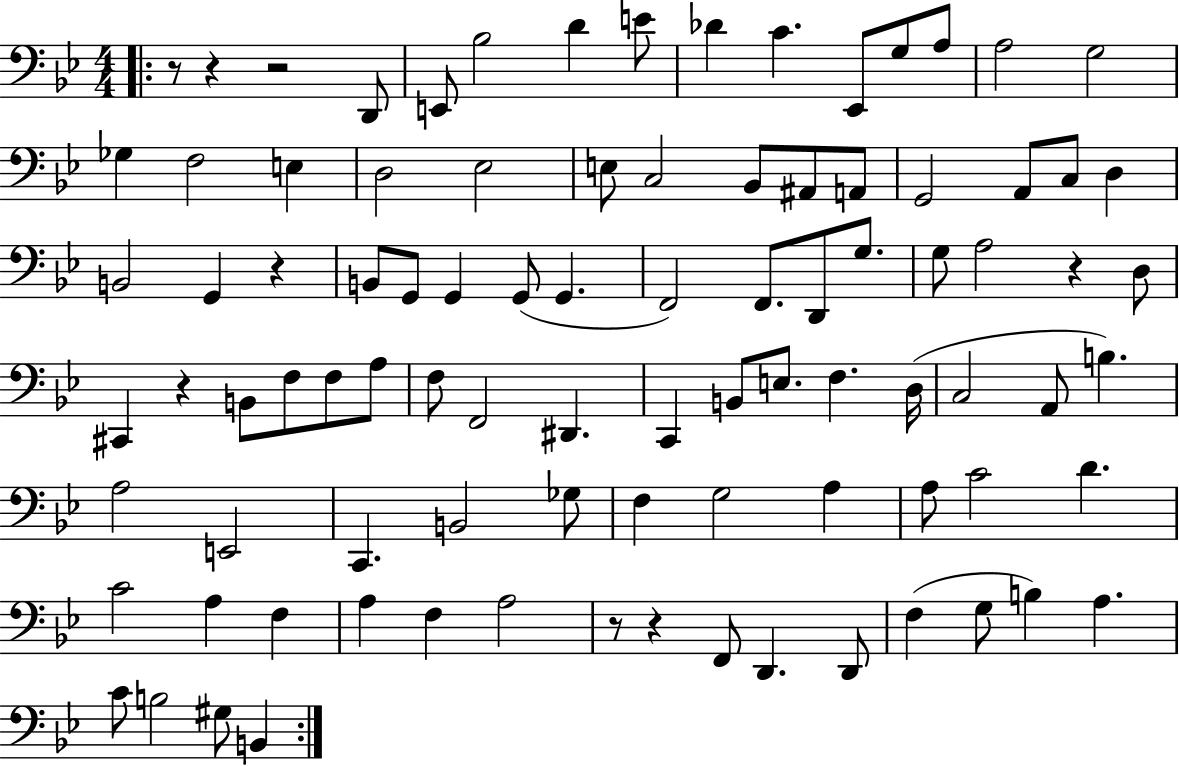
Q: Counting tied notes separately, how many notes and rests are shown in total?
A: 92